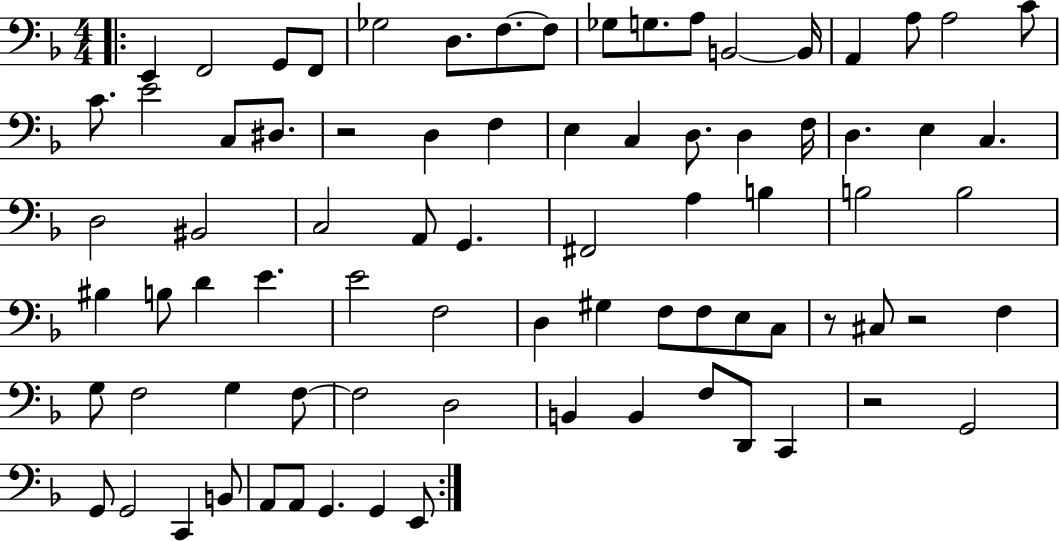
E2/q F2/h G2/e F2/e Gb3/h D3/e. F3/e. F3/e Gb3/e G3/e. A3/e B2/h B2/s A2/q A3/e A3/h C4/e C4/e. E4/h C3/e D#3/e. R/h D3/q F3/q E3/q C3/q D3/e. D3/q F3/s D3/q. E3/q C3/q. D3/h B#2/h C3/h A2/e G2/q. F#2/h A3/q B3/q B3/h B3/h B#3/q B3/e D4/q E4/q. E4/h F3/h D3/q G#3/q F3/e F3/e E3/e C3/e R/e C#3/e R/h F3/q G3/e F3/h G3/q F3/e F3/h D3/h B2/q B2/q F3/e D2/e C2/q R/h G2/h G2/e G2/h C2/q B2/e A2/e A2/e G2/q. G2/q E2/e